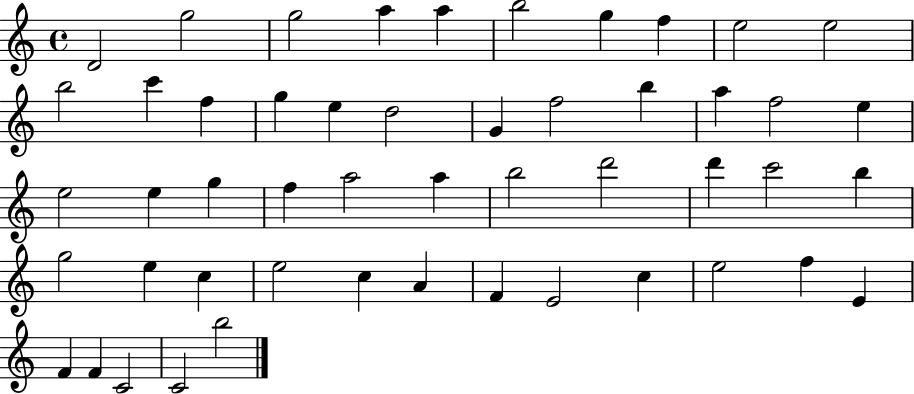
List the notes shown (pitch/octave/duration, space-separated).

D4/h G5/h G5/h A5/q A5/q B5/h G5/q F5/q E5/h E5/h B5/h C6/q F5/q G5/q E5/q D5/h G4/q F5/h B5/q A5/q F5/h E5/q E5/h E5/q G5/q F5/q A5/h A5/q B5/h D6/h D6/q C6/h B5/q G5/h E5/q C5/q E5/h C5/q A4/q F4/q E4/h C5/q E5/h F5/q E4/q F4/q F4/q C4/h C4/h B5/h